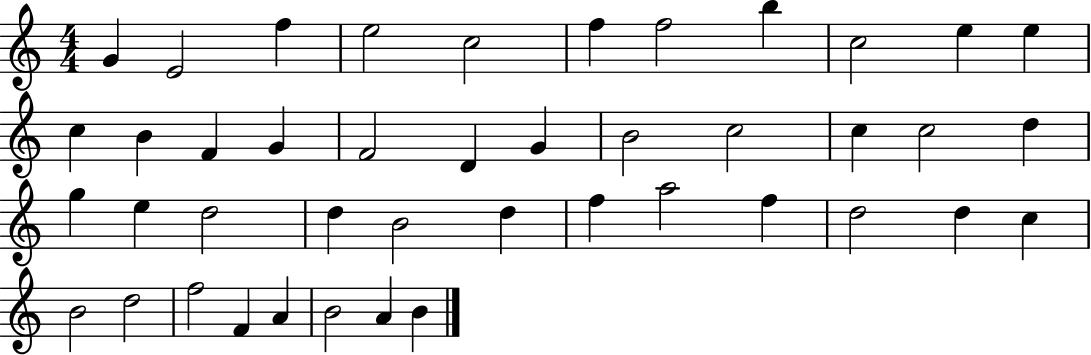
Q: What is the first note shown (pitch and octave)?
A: G4